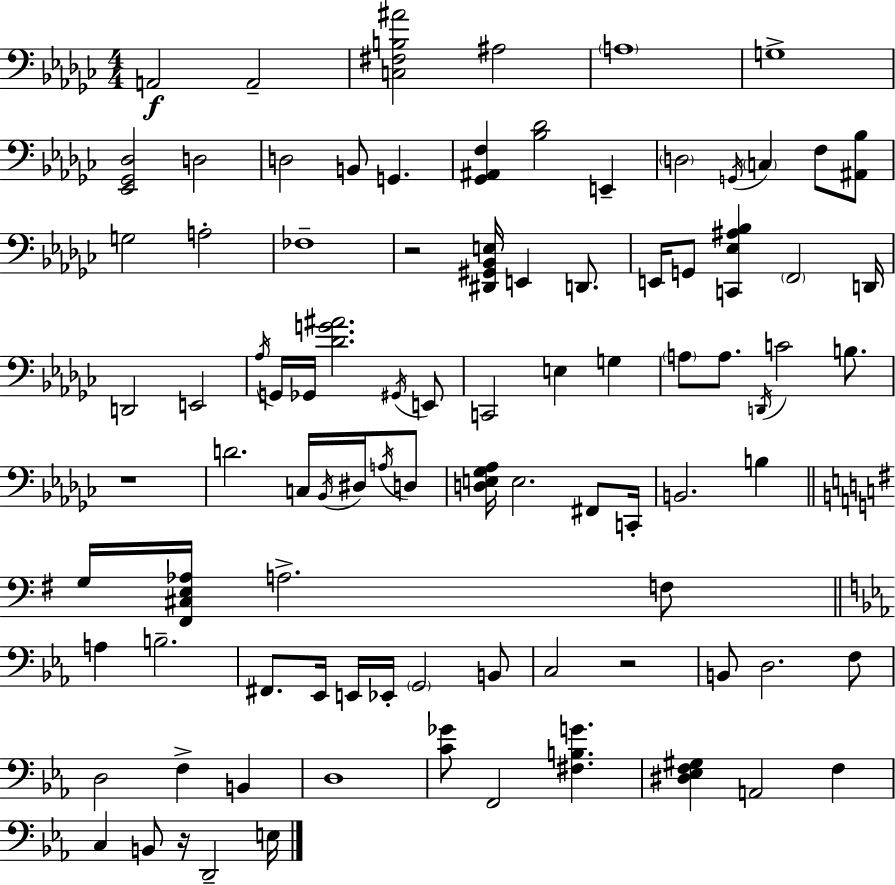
X:1
T:
M:4/4
L:1/8
K:Ebm clef=bass
!f!=A,,4 !tenuto!=A,,4 | [=C,^F,=B,^A]4 ^A,4 | =A,8 | !accent!=G,8 |
[E,,G,,D,]4 =D,4 | =D,4 =B,, =G,,3 | [G,,^A,,F,]2 [B,D]4 !tenuto!=E,,2 | =D,4 {/=G,,/2} =C,2 F, [^A,,B,] |
=G,4 .=A,4 | !tenuto!_F,8 | z4 [^D,,^G,,B,,=E,]/2 =E,,2 =D,,3/2 | =E,,/2 =G,, [=C,,_E,^A,B,]2 F,,4 =D,,/2 |
=D,,4 =E,,4 | {/A,/2} =G,,/2 _G,,/2 [D=G^A]6 {/^G,,/2} =E,, | =C,,4 =E,2 =G,2 | =A, =A,3/2 {/=D,,/2} =C4 =B,3/2 |
z8 | =D6 =C,/2 {/B,,/2} ^D,/2 {/=A,/2} =D, | [=D,=E,G,A,]/2 =E,6 ^F,, .=C,,/2 | =B,,6 =B,2 ||
K:G clef=bass
G,/2 [F,,^C,E,_A,]/2 !accent!=A,6 =F, ||
K:Cm clef=bass
=A,2 !tenuto!=B,6 | ^F,,3/2 E,,/2 =E,,/2 ._E,,/2 G,,4 =B,, | C,4 z4 | =B,, D,6 F, |
D,4 !accent!F,2 =B,,2 | D,8 | [C_G] F,,4 [^F,=B,=G]3 | [^D,E,F,^G,]2 =A,,4 F,2 |
C,2 =B,, z/2 !tenuto!D,,4 =E,/2 |]